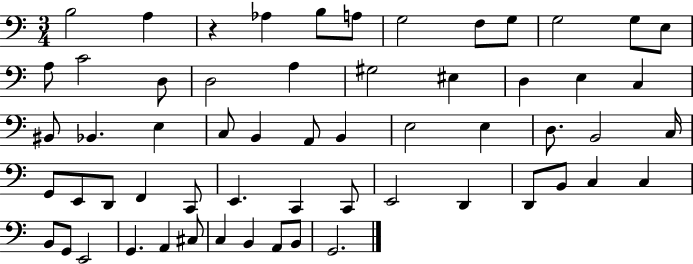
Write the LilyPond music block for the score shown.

{
  \clef bass
  \numericTimeSignature
  \time 3/4
  \key c \major
  b2 a4 | r4 aes4 b8 a8 | g2 f8 g8 | g2 g8 e8 | \break a8 c'2 d8 | d2 a4 | gis2 eis4 | d4 e4 c4 | \break bis,8 bes,4. e4 | c8 b,4 a,8 b,4 | e2 e4 | d8. b,2 c16 | \break g,8 e,8 d,8 f,4 c,8 | e,4. c,4 c,8 | e,2 d,4 | d,8 b,8 c4 c4 | \break b,8 g,8 e,2 | g,4. a,4 cis8 | c4 b,4 a,8 b,8 | g,2. | \break \bar "|."
}